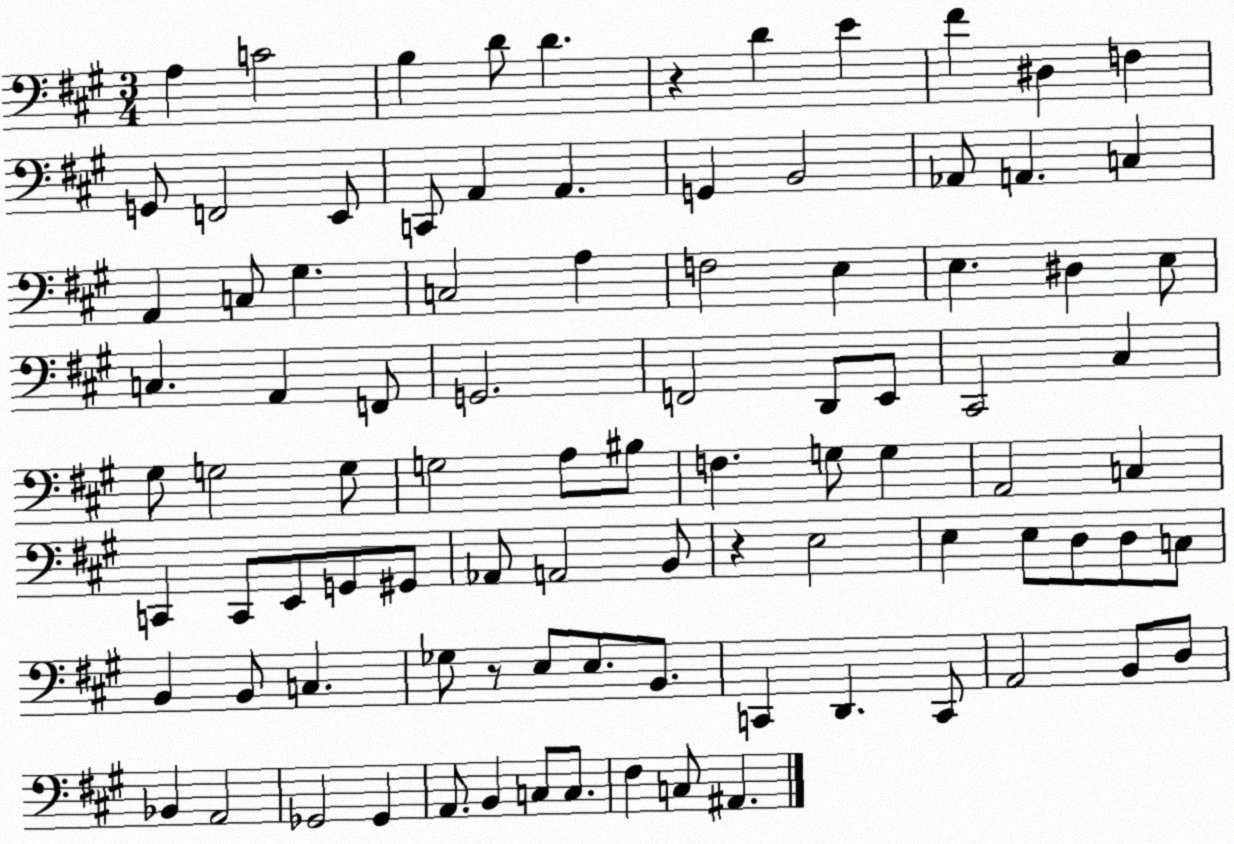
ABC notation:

X:1
T:
M:3/4
L:1/8
K:A clef=bass
A,2 =C4 | B,2 D D3 | z2 D2 E2 | F2 ^D,2 =F,2 |
=G,, =F,,4 E,, | =C,, A,,2 A,,3 | =G,,2 B,,4 | _A,, =A,,3 =C,2 |
A,,2 =C, G,3 | =C,4 A,2 | =F,4 E,2 | E,3 ^D,2 E, |
=C,3 A,,2 =F,, | =G,,6 | =F,,4 D,, E,, | C,,4 C,2 |
G, =G,4 =G, | =G,4 A, ^B, | =F,3 =G, =G,2 | A,,4 =C,2 |
=C,,2 =C,, E,, =G,, ^G,, | _A,, =A,,4 B,, | z2 E,4 | E,2 E, D, D, =C, |
B,,2 B,, =C,3 | _G, z E, E,3/2 B,,3/2 | =C,,2 D,,3 =C,, | A,,4 B,, D, |
_B,,2 A,,4 | _G,,4 _G,,2 | A,,3/2 B,,2 =C, =C,3/2 | F,2 =C, ^A,,3 |]